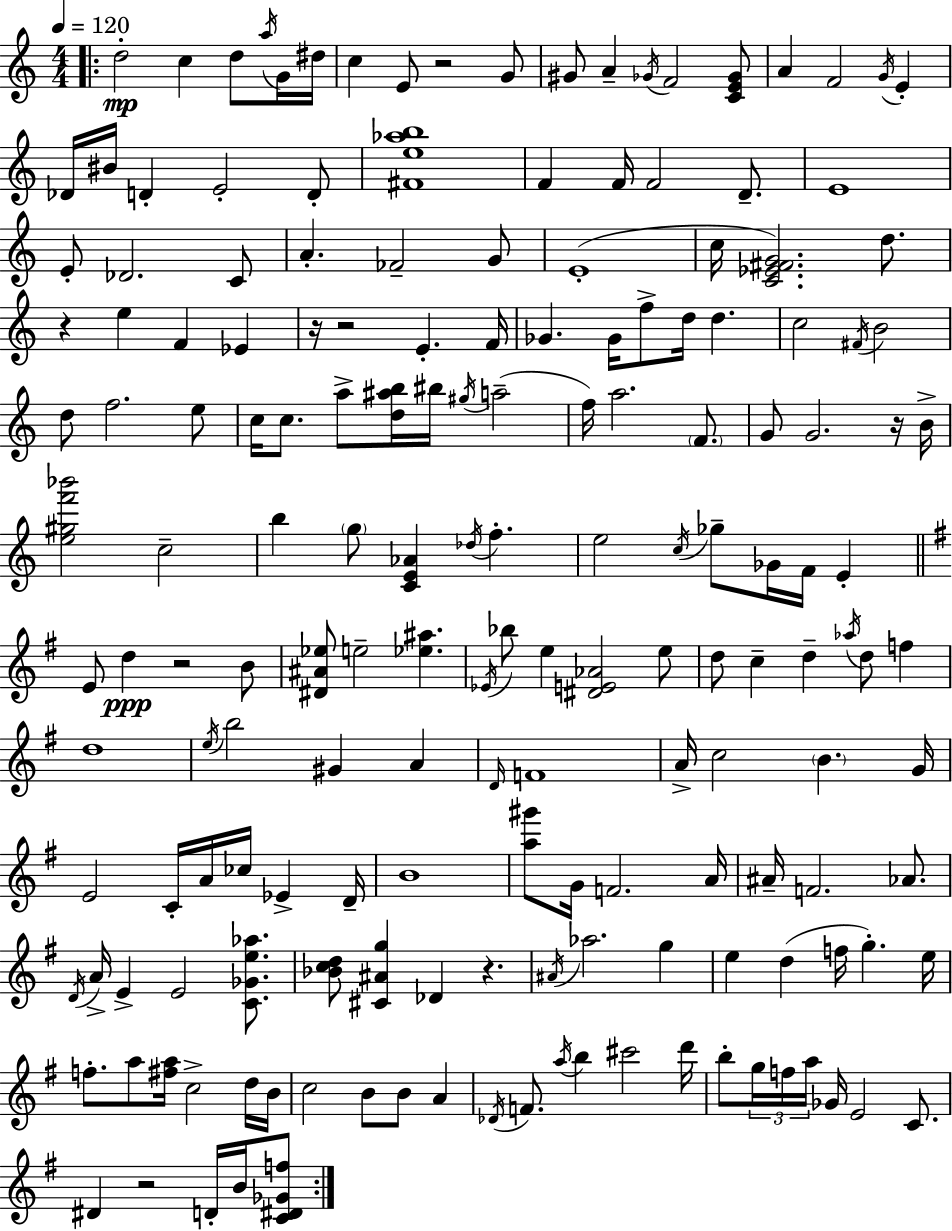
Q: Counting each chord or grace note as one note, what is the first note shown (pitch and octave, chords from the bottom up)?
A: D5